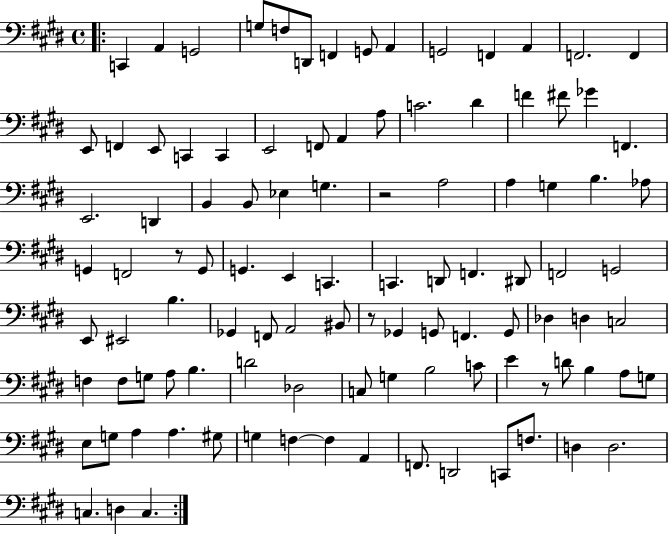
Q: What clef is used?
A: bass